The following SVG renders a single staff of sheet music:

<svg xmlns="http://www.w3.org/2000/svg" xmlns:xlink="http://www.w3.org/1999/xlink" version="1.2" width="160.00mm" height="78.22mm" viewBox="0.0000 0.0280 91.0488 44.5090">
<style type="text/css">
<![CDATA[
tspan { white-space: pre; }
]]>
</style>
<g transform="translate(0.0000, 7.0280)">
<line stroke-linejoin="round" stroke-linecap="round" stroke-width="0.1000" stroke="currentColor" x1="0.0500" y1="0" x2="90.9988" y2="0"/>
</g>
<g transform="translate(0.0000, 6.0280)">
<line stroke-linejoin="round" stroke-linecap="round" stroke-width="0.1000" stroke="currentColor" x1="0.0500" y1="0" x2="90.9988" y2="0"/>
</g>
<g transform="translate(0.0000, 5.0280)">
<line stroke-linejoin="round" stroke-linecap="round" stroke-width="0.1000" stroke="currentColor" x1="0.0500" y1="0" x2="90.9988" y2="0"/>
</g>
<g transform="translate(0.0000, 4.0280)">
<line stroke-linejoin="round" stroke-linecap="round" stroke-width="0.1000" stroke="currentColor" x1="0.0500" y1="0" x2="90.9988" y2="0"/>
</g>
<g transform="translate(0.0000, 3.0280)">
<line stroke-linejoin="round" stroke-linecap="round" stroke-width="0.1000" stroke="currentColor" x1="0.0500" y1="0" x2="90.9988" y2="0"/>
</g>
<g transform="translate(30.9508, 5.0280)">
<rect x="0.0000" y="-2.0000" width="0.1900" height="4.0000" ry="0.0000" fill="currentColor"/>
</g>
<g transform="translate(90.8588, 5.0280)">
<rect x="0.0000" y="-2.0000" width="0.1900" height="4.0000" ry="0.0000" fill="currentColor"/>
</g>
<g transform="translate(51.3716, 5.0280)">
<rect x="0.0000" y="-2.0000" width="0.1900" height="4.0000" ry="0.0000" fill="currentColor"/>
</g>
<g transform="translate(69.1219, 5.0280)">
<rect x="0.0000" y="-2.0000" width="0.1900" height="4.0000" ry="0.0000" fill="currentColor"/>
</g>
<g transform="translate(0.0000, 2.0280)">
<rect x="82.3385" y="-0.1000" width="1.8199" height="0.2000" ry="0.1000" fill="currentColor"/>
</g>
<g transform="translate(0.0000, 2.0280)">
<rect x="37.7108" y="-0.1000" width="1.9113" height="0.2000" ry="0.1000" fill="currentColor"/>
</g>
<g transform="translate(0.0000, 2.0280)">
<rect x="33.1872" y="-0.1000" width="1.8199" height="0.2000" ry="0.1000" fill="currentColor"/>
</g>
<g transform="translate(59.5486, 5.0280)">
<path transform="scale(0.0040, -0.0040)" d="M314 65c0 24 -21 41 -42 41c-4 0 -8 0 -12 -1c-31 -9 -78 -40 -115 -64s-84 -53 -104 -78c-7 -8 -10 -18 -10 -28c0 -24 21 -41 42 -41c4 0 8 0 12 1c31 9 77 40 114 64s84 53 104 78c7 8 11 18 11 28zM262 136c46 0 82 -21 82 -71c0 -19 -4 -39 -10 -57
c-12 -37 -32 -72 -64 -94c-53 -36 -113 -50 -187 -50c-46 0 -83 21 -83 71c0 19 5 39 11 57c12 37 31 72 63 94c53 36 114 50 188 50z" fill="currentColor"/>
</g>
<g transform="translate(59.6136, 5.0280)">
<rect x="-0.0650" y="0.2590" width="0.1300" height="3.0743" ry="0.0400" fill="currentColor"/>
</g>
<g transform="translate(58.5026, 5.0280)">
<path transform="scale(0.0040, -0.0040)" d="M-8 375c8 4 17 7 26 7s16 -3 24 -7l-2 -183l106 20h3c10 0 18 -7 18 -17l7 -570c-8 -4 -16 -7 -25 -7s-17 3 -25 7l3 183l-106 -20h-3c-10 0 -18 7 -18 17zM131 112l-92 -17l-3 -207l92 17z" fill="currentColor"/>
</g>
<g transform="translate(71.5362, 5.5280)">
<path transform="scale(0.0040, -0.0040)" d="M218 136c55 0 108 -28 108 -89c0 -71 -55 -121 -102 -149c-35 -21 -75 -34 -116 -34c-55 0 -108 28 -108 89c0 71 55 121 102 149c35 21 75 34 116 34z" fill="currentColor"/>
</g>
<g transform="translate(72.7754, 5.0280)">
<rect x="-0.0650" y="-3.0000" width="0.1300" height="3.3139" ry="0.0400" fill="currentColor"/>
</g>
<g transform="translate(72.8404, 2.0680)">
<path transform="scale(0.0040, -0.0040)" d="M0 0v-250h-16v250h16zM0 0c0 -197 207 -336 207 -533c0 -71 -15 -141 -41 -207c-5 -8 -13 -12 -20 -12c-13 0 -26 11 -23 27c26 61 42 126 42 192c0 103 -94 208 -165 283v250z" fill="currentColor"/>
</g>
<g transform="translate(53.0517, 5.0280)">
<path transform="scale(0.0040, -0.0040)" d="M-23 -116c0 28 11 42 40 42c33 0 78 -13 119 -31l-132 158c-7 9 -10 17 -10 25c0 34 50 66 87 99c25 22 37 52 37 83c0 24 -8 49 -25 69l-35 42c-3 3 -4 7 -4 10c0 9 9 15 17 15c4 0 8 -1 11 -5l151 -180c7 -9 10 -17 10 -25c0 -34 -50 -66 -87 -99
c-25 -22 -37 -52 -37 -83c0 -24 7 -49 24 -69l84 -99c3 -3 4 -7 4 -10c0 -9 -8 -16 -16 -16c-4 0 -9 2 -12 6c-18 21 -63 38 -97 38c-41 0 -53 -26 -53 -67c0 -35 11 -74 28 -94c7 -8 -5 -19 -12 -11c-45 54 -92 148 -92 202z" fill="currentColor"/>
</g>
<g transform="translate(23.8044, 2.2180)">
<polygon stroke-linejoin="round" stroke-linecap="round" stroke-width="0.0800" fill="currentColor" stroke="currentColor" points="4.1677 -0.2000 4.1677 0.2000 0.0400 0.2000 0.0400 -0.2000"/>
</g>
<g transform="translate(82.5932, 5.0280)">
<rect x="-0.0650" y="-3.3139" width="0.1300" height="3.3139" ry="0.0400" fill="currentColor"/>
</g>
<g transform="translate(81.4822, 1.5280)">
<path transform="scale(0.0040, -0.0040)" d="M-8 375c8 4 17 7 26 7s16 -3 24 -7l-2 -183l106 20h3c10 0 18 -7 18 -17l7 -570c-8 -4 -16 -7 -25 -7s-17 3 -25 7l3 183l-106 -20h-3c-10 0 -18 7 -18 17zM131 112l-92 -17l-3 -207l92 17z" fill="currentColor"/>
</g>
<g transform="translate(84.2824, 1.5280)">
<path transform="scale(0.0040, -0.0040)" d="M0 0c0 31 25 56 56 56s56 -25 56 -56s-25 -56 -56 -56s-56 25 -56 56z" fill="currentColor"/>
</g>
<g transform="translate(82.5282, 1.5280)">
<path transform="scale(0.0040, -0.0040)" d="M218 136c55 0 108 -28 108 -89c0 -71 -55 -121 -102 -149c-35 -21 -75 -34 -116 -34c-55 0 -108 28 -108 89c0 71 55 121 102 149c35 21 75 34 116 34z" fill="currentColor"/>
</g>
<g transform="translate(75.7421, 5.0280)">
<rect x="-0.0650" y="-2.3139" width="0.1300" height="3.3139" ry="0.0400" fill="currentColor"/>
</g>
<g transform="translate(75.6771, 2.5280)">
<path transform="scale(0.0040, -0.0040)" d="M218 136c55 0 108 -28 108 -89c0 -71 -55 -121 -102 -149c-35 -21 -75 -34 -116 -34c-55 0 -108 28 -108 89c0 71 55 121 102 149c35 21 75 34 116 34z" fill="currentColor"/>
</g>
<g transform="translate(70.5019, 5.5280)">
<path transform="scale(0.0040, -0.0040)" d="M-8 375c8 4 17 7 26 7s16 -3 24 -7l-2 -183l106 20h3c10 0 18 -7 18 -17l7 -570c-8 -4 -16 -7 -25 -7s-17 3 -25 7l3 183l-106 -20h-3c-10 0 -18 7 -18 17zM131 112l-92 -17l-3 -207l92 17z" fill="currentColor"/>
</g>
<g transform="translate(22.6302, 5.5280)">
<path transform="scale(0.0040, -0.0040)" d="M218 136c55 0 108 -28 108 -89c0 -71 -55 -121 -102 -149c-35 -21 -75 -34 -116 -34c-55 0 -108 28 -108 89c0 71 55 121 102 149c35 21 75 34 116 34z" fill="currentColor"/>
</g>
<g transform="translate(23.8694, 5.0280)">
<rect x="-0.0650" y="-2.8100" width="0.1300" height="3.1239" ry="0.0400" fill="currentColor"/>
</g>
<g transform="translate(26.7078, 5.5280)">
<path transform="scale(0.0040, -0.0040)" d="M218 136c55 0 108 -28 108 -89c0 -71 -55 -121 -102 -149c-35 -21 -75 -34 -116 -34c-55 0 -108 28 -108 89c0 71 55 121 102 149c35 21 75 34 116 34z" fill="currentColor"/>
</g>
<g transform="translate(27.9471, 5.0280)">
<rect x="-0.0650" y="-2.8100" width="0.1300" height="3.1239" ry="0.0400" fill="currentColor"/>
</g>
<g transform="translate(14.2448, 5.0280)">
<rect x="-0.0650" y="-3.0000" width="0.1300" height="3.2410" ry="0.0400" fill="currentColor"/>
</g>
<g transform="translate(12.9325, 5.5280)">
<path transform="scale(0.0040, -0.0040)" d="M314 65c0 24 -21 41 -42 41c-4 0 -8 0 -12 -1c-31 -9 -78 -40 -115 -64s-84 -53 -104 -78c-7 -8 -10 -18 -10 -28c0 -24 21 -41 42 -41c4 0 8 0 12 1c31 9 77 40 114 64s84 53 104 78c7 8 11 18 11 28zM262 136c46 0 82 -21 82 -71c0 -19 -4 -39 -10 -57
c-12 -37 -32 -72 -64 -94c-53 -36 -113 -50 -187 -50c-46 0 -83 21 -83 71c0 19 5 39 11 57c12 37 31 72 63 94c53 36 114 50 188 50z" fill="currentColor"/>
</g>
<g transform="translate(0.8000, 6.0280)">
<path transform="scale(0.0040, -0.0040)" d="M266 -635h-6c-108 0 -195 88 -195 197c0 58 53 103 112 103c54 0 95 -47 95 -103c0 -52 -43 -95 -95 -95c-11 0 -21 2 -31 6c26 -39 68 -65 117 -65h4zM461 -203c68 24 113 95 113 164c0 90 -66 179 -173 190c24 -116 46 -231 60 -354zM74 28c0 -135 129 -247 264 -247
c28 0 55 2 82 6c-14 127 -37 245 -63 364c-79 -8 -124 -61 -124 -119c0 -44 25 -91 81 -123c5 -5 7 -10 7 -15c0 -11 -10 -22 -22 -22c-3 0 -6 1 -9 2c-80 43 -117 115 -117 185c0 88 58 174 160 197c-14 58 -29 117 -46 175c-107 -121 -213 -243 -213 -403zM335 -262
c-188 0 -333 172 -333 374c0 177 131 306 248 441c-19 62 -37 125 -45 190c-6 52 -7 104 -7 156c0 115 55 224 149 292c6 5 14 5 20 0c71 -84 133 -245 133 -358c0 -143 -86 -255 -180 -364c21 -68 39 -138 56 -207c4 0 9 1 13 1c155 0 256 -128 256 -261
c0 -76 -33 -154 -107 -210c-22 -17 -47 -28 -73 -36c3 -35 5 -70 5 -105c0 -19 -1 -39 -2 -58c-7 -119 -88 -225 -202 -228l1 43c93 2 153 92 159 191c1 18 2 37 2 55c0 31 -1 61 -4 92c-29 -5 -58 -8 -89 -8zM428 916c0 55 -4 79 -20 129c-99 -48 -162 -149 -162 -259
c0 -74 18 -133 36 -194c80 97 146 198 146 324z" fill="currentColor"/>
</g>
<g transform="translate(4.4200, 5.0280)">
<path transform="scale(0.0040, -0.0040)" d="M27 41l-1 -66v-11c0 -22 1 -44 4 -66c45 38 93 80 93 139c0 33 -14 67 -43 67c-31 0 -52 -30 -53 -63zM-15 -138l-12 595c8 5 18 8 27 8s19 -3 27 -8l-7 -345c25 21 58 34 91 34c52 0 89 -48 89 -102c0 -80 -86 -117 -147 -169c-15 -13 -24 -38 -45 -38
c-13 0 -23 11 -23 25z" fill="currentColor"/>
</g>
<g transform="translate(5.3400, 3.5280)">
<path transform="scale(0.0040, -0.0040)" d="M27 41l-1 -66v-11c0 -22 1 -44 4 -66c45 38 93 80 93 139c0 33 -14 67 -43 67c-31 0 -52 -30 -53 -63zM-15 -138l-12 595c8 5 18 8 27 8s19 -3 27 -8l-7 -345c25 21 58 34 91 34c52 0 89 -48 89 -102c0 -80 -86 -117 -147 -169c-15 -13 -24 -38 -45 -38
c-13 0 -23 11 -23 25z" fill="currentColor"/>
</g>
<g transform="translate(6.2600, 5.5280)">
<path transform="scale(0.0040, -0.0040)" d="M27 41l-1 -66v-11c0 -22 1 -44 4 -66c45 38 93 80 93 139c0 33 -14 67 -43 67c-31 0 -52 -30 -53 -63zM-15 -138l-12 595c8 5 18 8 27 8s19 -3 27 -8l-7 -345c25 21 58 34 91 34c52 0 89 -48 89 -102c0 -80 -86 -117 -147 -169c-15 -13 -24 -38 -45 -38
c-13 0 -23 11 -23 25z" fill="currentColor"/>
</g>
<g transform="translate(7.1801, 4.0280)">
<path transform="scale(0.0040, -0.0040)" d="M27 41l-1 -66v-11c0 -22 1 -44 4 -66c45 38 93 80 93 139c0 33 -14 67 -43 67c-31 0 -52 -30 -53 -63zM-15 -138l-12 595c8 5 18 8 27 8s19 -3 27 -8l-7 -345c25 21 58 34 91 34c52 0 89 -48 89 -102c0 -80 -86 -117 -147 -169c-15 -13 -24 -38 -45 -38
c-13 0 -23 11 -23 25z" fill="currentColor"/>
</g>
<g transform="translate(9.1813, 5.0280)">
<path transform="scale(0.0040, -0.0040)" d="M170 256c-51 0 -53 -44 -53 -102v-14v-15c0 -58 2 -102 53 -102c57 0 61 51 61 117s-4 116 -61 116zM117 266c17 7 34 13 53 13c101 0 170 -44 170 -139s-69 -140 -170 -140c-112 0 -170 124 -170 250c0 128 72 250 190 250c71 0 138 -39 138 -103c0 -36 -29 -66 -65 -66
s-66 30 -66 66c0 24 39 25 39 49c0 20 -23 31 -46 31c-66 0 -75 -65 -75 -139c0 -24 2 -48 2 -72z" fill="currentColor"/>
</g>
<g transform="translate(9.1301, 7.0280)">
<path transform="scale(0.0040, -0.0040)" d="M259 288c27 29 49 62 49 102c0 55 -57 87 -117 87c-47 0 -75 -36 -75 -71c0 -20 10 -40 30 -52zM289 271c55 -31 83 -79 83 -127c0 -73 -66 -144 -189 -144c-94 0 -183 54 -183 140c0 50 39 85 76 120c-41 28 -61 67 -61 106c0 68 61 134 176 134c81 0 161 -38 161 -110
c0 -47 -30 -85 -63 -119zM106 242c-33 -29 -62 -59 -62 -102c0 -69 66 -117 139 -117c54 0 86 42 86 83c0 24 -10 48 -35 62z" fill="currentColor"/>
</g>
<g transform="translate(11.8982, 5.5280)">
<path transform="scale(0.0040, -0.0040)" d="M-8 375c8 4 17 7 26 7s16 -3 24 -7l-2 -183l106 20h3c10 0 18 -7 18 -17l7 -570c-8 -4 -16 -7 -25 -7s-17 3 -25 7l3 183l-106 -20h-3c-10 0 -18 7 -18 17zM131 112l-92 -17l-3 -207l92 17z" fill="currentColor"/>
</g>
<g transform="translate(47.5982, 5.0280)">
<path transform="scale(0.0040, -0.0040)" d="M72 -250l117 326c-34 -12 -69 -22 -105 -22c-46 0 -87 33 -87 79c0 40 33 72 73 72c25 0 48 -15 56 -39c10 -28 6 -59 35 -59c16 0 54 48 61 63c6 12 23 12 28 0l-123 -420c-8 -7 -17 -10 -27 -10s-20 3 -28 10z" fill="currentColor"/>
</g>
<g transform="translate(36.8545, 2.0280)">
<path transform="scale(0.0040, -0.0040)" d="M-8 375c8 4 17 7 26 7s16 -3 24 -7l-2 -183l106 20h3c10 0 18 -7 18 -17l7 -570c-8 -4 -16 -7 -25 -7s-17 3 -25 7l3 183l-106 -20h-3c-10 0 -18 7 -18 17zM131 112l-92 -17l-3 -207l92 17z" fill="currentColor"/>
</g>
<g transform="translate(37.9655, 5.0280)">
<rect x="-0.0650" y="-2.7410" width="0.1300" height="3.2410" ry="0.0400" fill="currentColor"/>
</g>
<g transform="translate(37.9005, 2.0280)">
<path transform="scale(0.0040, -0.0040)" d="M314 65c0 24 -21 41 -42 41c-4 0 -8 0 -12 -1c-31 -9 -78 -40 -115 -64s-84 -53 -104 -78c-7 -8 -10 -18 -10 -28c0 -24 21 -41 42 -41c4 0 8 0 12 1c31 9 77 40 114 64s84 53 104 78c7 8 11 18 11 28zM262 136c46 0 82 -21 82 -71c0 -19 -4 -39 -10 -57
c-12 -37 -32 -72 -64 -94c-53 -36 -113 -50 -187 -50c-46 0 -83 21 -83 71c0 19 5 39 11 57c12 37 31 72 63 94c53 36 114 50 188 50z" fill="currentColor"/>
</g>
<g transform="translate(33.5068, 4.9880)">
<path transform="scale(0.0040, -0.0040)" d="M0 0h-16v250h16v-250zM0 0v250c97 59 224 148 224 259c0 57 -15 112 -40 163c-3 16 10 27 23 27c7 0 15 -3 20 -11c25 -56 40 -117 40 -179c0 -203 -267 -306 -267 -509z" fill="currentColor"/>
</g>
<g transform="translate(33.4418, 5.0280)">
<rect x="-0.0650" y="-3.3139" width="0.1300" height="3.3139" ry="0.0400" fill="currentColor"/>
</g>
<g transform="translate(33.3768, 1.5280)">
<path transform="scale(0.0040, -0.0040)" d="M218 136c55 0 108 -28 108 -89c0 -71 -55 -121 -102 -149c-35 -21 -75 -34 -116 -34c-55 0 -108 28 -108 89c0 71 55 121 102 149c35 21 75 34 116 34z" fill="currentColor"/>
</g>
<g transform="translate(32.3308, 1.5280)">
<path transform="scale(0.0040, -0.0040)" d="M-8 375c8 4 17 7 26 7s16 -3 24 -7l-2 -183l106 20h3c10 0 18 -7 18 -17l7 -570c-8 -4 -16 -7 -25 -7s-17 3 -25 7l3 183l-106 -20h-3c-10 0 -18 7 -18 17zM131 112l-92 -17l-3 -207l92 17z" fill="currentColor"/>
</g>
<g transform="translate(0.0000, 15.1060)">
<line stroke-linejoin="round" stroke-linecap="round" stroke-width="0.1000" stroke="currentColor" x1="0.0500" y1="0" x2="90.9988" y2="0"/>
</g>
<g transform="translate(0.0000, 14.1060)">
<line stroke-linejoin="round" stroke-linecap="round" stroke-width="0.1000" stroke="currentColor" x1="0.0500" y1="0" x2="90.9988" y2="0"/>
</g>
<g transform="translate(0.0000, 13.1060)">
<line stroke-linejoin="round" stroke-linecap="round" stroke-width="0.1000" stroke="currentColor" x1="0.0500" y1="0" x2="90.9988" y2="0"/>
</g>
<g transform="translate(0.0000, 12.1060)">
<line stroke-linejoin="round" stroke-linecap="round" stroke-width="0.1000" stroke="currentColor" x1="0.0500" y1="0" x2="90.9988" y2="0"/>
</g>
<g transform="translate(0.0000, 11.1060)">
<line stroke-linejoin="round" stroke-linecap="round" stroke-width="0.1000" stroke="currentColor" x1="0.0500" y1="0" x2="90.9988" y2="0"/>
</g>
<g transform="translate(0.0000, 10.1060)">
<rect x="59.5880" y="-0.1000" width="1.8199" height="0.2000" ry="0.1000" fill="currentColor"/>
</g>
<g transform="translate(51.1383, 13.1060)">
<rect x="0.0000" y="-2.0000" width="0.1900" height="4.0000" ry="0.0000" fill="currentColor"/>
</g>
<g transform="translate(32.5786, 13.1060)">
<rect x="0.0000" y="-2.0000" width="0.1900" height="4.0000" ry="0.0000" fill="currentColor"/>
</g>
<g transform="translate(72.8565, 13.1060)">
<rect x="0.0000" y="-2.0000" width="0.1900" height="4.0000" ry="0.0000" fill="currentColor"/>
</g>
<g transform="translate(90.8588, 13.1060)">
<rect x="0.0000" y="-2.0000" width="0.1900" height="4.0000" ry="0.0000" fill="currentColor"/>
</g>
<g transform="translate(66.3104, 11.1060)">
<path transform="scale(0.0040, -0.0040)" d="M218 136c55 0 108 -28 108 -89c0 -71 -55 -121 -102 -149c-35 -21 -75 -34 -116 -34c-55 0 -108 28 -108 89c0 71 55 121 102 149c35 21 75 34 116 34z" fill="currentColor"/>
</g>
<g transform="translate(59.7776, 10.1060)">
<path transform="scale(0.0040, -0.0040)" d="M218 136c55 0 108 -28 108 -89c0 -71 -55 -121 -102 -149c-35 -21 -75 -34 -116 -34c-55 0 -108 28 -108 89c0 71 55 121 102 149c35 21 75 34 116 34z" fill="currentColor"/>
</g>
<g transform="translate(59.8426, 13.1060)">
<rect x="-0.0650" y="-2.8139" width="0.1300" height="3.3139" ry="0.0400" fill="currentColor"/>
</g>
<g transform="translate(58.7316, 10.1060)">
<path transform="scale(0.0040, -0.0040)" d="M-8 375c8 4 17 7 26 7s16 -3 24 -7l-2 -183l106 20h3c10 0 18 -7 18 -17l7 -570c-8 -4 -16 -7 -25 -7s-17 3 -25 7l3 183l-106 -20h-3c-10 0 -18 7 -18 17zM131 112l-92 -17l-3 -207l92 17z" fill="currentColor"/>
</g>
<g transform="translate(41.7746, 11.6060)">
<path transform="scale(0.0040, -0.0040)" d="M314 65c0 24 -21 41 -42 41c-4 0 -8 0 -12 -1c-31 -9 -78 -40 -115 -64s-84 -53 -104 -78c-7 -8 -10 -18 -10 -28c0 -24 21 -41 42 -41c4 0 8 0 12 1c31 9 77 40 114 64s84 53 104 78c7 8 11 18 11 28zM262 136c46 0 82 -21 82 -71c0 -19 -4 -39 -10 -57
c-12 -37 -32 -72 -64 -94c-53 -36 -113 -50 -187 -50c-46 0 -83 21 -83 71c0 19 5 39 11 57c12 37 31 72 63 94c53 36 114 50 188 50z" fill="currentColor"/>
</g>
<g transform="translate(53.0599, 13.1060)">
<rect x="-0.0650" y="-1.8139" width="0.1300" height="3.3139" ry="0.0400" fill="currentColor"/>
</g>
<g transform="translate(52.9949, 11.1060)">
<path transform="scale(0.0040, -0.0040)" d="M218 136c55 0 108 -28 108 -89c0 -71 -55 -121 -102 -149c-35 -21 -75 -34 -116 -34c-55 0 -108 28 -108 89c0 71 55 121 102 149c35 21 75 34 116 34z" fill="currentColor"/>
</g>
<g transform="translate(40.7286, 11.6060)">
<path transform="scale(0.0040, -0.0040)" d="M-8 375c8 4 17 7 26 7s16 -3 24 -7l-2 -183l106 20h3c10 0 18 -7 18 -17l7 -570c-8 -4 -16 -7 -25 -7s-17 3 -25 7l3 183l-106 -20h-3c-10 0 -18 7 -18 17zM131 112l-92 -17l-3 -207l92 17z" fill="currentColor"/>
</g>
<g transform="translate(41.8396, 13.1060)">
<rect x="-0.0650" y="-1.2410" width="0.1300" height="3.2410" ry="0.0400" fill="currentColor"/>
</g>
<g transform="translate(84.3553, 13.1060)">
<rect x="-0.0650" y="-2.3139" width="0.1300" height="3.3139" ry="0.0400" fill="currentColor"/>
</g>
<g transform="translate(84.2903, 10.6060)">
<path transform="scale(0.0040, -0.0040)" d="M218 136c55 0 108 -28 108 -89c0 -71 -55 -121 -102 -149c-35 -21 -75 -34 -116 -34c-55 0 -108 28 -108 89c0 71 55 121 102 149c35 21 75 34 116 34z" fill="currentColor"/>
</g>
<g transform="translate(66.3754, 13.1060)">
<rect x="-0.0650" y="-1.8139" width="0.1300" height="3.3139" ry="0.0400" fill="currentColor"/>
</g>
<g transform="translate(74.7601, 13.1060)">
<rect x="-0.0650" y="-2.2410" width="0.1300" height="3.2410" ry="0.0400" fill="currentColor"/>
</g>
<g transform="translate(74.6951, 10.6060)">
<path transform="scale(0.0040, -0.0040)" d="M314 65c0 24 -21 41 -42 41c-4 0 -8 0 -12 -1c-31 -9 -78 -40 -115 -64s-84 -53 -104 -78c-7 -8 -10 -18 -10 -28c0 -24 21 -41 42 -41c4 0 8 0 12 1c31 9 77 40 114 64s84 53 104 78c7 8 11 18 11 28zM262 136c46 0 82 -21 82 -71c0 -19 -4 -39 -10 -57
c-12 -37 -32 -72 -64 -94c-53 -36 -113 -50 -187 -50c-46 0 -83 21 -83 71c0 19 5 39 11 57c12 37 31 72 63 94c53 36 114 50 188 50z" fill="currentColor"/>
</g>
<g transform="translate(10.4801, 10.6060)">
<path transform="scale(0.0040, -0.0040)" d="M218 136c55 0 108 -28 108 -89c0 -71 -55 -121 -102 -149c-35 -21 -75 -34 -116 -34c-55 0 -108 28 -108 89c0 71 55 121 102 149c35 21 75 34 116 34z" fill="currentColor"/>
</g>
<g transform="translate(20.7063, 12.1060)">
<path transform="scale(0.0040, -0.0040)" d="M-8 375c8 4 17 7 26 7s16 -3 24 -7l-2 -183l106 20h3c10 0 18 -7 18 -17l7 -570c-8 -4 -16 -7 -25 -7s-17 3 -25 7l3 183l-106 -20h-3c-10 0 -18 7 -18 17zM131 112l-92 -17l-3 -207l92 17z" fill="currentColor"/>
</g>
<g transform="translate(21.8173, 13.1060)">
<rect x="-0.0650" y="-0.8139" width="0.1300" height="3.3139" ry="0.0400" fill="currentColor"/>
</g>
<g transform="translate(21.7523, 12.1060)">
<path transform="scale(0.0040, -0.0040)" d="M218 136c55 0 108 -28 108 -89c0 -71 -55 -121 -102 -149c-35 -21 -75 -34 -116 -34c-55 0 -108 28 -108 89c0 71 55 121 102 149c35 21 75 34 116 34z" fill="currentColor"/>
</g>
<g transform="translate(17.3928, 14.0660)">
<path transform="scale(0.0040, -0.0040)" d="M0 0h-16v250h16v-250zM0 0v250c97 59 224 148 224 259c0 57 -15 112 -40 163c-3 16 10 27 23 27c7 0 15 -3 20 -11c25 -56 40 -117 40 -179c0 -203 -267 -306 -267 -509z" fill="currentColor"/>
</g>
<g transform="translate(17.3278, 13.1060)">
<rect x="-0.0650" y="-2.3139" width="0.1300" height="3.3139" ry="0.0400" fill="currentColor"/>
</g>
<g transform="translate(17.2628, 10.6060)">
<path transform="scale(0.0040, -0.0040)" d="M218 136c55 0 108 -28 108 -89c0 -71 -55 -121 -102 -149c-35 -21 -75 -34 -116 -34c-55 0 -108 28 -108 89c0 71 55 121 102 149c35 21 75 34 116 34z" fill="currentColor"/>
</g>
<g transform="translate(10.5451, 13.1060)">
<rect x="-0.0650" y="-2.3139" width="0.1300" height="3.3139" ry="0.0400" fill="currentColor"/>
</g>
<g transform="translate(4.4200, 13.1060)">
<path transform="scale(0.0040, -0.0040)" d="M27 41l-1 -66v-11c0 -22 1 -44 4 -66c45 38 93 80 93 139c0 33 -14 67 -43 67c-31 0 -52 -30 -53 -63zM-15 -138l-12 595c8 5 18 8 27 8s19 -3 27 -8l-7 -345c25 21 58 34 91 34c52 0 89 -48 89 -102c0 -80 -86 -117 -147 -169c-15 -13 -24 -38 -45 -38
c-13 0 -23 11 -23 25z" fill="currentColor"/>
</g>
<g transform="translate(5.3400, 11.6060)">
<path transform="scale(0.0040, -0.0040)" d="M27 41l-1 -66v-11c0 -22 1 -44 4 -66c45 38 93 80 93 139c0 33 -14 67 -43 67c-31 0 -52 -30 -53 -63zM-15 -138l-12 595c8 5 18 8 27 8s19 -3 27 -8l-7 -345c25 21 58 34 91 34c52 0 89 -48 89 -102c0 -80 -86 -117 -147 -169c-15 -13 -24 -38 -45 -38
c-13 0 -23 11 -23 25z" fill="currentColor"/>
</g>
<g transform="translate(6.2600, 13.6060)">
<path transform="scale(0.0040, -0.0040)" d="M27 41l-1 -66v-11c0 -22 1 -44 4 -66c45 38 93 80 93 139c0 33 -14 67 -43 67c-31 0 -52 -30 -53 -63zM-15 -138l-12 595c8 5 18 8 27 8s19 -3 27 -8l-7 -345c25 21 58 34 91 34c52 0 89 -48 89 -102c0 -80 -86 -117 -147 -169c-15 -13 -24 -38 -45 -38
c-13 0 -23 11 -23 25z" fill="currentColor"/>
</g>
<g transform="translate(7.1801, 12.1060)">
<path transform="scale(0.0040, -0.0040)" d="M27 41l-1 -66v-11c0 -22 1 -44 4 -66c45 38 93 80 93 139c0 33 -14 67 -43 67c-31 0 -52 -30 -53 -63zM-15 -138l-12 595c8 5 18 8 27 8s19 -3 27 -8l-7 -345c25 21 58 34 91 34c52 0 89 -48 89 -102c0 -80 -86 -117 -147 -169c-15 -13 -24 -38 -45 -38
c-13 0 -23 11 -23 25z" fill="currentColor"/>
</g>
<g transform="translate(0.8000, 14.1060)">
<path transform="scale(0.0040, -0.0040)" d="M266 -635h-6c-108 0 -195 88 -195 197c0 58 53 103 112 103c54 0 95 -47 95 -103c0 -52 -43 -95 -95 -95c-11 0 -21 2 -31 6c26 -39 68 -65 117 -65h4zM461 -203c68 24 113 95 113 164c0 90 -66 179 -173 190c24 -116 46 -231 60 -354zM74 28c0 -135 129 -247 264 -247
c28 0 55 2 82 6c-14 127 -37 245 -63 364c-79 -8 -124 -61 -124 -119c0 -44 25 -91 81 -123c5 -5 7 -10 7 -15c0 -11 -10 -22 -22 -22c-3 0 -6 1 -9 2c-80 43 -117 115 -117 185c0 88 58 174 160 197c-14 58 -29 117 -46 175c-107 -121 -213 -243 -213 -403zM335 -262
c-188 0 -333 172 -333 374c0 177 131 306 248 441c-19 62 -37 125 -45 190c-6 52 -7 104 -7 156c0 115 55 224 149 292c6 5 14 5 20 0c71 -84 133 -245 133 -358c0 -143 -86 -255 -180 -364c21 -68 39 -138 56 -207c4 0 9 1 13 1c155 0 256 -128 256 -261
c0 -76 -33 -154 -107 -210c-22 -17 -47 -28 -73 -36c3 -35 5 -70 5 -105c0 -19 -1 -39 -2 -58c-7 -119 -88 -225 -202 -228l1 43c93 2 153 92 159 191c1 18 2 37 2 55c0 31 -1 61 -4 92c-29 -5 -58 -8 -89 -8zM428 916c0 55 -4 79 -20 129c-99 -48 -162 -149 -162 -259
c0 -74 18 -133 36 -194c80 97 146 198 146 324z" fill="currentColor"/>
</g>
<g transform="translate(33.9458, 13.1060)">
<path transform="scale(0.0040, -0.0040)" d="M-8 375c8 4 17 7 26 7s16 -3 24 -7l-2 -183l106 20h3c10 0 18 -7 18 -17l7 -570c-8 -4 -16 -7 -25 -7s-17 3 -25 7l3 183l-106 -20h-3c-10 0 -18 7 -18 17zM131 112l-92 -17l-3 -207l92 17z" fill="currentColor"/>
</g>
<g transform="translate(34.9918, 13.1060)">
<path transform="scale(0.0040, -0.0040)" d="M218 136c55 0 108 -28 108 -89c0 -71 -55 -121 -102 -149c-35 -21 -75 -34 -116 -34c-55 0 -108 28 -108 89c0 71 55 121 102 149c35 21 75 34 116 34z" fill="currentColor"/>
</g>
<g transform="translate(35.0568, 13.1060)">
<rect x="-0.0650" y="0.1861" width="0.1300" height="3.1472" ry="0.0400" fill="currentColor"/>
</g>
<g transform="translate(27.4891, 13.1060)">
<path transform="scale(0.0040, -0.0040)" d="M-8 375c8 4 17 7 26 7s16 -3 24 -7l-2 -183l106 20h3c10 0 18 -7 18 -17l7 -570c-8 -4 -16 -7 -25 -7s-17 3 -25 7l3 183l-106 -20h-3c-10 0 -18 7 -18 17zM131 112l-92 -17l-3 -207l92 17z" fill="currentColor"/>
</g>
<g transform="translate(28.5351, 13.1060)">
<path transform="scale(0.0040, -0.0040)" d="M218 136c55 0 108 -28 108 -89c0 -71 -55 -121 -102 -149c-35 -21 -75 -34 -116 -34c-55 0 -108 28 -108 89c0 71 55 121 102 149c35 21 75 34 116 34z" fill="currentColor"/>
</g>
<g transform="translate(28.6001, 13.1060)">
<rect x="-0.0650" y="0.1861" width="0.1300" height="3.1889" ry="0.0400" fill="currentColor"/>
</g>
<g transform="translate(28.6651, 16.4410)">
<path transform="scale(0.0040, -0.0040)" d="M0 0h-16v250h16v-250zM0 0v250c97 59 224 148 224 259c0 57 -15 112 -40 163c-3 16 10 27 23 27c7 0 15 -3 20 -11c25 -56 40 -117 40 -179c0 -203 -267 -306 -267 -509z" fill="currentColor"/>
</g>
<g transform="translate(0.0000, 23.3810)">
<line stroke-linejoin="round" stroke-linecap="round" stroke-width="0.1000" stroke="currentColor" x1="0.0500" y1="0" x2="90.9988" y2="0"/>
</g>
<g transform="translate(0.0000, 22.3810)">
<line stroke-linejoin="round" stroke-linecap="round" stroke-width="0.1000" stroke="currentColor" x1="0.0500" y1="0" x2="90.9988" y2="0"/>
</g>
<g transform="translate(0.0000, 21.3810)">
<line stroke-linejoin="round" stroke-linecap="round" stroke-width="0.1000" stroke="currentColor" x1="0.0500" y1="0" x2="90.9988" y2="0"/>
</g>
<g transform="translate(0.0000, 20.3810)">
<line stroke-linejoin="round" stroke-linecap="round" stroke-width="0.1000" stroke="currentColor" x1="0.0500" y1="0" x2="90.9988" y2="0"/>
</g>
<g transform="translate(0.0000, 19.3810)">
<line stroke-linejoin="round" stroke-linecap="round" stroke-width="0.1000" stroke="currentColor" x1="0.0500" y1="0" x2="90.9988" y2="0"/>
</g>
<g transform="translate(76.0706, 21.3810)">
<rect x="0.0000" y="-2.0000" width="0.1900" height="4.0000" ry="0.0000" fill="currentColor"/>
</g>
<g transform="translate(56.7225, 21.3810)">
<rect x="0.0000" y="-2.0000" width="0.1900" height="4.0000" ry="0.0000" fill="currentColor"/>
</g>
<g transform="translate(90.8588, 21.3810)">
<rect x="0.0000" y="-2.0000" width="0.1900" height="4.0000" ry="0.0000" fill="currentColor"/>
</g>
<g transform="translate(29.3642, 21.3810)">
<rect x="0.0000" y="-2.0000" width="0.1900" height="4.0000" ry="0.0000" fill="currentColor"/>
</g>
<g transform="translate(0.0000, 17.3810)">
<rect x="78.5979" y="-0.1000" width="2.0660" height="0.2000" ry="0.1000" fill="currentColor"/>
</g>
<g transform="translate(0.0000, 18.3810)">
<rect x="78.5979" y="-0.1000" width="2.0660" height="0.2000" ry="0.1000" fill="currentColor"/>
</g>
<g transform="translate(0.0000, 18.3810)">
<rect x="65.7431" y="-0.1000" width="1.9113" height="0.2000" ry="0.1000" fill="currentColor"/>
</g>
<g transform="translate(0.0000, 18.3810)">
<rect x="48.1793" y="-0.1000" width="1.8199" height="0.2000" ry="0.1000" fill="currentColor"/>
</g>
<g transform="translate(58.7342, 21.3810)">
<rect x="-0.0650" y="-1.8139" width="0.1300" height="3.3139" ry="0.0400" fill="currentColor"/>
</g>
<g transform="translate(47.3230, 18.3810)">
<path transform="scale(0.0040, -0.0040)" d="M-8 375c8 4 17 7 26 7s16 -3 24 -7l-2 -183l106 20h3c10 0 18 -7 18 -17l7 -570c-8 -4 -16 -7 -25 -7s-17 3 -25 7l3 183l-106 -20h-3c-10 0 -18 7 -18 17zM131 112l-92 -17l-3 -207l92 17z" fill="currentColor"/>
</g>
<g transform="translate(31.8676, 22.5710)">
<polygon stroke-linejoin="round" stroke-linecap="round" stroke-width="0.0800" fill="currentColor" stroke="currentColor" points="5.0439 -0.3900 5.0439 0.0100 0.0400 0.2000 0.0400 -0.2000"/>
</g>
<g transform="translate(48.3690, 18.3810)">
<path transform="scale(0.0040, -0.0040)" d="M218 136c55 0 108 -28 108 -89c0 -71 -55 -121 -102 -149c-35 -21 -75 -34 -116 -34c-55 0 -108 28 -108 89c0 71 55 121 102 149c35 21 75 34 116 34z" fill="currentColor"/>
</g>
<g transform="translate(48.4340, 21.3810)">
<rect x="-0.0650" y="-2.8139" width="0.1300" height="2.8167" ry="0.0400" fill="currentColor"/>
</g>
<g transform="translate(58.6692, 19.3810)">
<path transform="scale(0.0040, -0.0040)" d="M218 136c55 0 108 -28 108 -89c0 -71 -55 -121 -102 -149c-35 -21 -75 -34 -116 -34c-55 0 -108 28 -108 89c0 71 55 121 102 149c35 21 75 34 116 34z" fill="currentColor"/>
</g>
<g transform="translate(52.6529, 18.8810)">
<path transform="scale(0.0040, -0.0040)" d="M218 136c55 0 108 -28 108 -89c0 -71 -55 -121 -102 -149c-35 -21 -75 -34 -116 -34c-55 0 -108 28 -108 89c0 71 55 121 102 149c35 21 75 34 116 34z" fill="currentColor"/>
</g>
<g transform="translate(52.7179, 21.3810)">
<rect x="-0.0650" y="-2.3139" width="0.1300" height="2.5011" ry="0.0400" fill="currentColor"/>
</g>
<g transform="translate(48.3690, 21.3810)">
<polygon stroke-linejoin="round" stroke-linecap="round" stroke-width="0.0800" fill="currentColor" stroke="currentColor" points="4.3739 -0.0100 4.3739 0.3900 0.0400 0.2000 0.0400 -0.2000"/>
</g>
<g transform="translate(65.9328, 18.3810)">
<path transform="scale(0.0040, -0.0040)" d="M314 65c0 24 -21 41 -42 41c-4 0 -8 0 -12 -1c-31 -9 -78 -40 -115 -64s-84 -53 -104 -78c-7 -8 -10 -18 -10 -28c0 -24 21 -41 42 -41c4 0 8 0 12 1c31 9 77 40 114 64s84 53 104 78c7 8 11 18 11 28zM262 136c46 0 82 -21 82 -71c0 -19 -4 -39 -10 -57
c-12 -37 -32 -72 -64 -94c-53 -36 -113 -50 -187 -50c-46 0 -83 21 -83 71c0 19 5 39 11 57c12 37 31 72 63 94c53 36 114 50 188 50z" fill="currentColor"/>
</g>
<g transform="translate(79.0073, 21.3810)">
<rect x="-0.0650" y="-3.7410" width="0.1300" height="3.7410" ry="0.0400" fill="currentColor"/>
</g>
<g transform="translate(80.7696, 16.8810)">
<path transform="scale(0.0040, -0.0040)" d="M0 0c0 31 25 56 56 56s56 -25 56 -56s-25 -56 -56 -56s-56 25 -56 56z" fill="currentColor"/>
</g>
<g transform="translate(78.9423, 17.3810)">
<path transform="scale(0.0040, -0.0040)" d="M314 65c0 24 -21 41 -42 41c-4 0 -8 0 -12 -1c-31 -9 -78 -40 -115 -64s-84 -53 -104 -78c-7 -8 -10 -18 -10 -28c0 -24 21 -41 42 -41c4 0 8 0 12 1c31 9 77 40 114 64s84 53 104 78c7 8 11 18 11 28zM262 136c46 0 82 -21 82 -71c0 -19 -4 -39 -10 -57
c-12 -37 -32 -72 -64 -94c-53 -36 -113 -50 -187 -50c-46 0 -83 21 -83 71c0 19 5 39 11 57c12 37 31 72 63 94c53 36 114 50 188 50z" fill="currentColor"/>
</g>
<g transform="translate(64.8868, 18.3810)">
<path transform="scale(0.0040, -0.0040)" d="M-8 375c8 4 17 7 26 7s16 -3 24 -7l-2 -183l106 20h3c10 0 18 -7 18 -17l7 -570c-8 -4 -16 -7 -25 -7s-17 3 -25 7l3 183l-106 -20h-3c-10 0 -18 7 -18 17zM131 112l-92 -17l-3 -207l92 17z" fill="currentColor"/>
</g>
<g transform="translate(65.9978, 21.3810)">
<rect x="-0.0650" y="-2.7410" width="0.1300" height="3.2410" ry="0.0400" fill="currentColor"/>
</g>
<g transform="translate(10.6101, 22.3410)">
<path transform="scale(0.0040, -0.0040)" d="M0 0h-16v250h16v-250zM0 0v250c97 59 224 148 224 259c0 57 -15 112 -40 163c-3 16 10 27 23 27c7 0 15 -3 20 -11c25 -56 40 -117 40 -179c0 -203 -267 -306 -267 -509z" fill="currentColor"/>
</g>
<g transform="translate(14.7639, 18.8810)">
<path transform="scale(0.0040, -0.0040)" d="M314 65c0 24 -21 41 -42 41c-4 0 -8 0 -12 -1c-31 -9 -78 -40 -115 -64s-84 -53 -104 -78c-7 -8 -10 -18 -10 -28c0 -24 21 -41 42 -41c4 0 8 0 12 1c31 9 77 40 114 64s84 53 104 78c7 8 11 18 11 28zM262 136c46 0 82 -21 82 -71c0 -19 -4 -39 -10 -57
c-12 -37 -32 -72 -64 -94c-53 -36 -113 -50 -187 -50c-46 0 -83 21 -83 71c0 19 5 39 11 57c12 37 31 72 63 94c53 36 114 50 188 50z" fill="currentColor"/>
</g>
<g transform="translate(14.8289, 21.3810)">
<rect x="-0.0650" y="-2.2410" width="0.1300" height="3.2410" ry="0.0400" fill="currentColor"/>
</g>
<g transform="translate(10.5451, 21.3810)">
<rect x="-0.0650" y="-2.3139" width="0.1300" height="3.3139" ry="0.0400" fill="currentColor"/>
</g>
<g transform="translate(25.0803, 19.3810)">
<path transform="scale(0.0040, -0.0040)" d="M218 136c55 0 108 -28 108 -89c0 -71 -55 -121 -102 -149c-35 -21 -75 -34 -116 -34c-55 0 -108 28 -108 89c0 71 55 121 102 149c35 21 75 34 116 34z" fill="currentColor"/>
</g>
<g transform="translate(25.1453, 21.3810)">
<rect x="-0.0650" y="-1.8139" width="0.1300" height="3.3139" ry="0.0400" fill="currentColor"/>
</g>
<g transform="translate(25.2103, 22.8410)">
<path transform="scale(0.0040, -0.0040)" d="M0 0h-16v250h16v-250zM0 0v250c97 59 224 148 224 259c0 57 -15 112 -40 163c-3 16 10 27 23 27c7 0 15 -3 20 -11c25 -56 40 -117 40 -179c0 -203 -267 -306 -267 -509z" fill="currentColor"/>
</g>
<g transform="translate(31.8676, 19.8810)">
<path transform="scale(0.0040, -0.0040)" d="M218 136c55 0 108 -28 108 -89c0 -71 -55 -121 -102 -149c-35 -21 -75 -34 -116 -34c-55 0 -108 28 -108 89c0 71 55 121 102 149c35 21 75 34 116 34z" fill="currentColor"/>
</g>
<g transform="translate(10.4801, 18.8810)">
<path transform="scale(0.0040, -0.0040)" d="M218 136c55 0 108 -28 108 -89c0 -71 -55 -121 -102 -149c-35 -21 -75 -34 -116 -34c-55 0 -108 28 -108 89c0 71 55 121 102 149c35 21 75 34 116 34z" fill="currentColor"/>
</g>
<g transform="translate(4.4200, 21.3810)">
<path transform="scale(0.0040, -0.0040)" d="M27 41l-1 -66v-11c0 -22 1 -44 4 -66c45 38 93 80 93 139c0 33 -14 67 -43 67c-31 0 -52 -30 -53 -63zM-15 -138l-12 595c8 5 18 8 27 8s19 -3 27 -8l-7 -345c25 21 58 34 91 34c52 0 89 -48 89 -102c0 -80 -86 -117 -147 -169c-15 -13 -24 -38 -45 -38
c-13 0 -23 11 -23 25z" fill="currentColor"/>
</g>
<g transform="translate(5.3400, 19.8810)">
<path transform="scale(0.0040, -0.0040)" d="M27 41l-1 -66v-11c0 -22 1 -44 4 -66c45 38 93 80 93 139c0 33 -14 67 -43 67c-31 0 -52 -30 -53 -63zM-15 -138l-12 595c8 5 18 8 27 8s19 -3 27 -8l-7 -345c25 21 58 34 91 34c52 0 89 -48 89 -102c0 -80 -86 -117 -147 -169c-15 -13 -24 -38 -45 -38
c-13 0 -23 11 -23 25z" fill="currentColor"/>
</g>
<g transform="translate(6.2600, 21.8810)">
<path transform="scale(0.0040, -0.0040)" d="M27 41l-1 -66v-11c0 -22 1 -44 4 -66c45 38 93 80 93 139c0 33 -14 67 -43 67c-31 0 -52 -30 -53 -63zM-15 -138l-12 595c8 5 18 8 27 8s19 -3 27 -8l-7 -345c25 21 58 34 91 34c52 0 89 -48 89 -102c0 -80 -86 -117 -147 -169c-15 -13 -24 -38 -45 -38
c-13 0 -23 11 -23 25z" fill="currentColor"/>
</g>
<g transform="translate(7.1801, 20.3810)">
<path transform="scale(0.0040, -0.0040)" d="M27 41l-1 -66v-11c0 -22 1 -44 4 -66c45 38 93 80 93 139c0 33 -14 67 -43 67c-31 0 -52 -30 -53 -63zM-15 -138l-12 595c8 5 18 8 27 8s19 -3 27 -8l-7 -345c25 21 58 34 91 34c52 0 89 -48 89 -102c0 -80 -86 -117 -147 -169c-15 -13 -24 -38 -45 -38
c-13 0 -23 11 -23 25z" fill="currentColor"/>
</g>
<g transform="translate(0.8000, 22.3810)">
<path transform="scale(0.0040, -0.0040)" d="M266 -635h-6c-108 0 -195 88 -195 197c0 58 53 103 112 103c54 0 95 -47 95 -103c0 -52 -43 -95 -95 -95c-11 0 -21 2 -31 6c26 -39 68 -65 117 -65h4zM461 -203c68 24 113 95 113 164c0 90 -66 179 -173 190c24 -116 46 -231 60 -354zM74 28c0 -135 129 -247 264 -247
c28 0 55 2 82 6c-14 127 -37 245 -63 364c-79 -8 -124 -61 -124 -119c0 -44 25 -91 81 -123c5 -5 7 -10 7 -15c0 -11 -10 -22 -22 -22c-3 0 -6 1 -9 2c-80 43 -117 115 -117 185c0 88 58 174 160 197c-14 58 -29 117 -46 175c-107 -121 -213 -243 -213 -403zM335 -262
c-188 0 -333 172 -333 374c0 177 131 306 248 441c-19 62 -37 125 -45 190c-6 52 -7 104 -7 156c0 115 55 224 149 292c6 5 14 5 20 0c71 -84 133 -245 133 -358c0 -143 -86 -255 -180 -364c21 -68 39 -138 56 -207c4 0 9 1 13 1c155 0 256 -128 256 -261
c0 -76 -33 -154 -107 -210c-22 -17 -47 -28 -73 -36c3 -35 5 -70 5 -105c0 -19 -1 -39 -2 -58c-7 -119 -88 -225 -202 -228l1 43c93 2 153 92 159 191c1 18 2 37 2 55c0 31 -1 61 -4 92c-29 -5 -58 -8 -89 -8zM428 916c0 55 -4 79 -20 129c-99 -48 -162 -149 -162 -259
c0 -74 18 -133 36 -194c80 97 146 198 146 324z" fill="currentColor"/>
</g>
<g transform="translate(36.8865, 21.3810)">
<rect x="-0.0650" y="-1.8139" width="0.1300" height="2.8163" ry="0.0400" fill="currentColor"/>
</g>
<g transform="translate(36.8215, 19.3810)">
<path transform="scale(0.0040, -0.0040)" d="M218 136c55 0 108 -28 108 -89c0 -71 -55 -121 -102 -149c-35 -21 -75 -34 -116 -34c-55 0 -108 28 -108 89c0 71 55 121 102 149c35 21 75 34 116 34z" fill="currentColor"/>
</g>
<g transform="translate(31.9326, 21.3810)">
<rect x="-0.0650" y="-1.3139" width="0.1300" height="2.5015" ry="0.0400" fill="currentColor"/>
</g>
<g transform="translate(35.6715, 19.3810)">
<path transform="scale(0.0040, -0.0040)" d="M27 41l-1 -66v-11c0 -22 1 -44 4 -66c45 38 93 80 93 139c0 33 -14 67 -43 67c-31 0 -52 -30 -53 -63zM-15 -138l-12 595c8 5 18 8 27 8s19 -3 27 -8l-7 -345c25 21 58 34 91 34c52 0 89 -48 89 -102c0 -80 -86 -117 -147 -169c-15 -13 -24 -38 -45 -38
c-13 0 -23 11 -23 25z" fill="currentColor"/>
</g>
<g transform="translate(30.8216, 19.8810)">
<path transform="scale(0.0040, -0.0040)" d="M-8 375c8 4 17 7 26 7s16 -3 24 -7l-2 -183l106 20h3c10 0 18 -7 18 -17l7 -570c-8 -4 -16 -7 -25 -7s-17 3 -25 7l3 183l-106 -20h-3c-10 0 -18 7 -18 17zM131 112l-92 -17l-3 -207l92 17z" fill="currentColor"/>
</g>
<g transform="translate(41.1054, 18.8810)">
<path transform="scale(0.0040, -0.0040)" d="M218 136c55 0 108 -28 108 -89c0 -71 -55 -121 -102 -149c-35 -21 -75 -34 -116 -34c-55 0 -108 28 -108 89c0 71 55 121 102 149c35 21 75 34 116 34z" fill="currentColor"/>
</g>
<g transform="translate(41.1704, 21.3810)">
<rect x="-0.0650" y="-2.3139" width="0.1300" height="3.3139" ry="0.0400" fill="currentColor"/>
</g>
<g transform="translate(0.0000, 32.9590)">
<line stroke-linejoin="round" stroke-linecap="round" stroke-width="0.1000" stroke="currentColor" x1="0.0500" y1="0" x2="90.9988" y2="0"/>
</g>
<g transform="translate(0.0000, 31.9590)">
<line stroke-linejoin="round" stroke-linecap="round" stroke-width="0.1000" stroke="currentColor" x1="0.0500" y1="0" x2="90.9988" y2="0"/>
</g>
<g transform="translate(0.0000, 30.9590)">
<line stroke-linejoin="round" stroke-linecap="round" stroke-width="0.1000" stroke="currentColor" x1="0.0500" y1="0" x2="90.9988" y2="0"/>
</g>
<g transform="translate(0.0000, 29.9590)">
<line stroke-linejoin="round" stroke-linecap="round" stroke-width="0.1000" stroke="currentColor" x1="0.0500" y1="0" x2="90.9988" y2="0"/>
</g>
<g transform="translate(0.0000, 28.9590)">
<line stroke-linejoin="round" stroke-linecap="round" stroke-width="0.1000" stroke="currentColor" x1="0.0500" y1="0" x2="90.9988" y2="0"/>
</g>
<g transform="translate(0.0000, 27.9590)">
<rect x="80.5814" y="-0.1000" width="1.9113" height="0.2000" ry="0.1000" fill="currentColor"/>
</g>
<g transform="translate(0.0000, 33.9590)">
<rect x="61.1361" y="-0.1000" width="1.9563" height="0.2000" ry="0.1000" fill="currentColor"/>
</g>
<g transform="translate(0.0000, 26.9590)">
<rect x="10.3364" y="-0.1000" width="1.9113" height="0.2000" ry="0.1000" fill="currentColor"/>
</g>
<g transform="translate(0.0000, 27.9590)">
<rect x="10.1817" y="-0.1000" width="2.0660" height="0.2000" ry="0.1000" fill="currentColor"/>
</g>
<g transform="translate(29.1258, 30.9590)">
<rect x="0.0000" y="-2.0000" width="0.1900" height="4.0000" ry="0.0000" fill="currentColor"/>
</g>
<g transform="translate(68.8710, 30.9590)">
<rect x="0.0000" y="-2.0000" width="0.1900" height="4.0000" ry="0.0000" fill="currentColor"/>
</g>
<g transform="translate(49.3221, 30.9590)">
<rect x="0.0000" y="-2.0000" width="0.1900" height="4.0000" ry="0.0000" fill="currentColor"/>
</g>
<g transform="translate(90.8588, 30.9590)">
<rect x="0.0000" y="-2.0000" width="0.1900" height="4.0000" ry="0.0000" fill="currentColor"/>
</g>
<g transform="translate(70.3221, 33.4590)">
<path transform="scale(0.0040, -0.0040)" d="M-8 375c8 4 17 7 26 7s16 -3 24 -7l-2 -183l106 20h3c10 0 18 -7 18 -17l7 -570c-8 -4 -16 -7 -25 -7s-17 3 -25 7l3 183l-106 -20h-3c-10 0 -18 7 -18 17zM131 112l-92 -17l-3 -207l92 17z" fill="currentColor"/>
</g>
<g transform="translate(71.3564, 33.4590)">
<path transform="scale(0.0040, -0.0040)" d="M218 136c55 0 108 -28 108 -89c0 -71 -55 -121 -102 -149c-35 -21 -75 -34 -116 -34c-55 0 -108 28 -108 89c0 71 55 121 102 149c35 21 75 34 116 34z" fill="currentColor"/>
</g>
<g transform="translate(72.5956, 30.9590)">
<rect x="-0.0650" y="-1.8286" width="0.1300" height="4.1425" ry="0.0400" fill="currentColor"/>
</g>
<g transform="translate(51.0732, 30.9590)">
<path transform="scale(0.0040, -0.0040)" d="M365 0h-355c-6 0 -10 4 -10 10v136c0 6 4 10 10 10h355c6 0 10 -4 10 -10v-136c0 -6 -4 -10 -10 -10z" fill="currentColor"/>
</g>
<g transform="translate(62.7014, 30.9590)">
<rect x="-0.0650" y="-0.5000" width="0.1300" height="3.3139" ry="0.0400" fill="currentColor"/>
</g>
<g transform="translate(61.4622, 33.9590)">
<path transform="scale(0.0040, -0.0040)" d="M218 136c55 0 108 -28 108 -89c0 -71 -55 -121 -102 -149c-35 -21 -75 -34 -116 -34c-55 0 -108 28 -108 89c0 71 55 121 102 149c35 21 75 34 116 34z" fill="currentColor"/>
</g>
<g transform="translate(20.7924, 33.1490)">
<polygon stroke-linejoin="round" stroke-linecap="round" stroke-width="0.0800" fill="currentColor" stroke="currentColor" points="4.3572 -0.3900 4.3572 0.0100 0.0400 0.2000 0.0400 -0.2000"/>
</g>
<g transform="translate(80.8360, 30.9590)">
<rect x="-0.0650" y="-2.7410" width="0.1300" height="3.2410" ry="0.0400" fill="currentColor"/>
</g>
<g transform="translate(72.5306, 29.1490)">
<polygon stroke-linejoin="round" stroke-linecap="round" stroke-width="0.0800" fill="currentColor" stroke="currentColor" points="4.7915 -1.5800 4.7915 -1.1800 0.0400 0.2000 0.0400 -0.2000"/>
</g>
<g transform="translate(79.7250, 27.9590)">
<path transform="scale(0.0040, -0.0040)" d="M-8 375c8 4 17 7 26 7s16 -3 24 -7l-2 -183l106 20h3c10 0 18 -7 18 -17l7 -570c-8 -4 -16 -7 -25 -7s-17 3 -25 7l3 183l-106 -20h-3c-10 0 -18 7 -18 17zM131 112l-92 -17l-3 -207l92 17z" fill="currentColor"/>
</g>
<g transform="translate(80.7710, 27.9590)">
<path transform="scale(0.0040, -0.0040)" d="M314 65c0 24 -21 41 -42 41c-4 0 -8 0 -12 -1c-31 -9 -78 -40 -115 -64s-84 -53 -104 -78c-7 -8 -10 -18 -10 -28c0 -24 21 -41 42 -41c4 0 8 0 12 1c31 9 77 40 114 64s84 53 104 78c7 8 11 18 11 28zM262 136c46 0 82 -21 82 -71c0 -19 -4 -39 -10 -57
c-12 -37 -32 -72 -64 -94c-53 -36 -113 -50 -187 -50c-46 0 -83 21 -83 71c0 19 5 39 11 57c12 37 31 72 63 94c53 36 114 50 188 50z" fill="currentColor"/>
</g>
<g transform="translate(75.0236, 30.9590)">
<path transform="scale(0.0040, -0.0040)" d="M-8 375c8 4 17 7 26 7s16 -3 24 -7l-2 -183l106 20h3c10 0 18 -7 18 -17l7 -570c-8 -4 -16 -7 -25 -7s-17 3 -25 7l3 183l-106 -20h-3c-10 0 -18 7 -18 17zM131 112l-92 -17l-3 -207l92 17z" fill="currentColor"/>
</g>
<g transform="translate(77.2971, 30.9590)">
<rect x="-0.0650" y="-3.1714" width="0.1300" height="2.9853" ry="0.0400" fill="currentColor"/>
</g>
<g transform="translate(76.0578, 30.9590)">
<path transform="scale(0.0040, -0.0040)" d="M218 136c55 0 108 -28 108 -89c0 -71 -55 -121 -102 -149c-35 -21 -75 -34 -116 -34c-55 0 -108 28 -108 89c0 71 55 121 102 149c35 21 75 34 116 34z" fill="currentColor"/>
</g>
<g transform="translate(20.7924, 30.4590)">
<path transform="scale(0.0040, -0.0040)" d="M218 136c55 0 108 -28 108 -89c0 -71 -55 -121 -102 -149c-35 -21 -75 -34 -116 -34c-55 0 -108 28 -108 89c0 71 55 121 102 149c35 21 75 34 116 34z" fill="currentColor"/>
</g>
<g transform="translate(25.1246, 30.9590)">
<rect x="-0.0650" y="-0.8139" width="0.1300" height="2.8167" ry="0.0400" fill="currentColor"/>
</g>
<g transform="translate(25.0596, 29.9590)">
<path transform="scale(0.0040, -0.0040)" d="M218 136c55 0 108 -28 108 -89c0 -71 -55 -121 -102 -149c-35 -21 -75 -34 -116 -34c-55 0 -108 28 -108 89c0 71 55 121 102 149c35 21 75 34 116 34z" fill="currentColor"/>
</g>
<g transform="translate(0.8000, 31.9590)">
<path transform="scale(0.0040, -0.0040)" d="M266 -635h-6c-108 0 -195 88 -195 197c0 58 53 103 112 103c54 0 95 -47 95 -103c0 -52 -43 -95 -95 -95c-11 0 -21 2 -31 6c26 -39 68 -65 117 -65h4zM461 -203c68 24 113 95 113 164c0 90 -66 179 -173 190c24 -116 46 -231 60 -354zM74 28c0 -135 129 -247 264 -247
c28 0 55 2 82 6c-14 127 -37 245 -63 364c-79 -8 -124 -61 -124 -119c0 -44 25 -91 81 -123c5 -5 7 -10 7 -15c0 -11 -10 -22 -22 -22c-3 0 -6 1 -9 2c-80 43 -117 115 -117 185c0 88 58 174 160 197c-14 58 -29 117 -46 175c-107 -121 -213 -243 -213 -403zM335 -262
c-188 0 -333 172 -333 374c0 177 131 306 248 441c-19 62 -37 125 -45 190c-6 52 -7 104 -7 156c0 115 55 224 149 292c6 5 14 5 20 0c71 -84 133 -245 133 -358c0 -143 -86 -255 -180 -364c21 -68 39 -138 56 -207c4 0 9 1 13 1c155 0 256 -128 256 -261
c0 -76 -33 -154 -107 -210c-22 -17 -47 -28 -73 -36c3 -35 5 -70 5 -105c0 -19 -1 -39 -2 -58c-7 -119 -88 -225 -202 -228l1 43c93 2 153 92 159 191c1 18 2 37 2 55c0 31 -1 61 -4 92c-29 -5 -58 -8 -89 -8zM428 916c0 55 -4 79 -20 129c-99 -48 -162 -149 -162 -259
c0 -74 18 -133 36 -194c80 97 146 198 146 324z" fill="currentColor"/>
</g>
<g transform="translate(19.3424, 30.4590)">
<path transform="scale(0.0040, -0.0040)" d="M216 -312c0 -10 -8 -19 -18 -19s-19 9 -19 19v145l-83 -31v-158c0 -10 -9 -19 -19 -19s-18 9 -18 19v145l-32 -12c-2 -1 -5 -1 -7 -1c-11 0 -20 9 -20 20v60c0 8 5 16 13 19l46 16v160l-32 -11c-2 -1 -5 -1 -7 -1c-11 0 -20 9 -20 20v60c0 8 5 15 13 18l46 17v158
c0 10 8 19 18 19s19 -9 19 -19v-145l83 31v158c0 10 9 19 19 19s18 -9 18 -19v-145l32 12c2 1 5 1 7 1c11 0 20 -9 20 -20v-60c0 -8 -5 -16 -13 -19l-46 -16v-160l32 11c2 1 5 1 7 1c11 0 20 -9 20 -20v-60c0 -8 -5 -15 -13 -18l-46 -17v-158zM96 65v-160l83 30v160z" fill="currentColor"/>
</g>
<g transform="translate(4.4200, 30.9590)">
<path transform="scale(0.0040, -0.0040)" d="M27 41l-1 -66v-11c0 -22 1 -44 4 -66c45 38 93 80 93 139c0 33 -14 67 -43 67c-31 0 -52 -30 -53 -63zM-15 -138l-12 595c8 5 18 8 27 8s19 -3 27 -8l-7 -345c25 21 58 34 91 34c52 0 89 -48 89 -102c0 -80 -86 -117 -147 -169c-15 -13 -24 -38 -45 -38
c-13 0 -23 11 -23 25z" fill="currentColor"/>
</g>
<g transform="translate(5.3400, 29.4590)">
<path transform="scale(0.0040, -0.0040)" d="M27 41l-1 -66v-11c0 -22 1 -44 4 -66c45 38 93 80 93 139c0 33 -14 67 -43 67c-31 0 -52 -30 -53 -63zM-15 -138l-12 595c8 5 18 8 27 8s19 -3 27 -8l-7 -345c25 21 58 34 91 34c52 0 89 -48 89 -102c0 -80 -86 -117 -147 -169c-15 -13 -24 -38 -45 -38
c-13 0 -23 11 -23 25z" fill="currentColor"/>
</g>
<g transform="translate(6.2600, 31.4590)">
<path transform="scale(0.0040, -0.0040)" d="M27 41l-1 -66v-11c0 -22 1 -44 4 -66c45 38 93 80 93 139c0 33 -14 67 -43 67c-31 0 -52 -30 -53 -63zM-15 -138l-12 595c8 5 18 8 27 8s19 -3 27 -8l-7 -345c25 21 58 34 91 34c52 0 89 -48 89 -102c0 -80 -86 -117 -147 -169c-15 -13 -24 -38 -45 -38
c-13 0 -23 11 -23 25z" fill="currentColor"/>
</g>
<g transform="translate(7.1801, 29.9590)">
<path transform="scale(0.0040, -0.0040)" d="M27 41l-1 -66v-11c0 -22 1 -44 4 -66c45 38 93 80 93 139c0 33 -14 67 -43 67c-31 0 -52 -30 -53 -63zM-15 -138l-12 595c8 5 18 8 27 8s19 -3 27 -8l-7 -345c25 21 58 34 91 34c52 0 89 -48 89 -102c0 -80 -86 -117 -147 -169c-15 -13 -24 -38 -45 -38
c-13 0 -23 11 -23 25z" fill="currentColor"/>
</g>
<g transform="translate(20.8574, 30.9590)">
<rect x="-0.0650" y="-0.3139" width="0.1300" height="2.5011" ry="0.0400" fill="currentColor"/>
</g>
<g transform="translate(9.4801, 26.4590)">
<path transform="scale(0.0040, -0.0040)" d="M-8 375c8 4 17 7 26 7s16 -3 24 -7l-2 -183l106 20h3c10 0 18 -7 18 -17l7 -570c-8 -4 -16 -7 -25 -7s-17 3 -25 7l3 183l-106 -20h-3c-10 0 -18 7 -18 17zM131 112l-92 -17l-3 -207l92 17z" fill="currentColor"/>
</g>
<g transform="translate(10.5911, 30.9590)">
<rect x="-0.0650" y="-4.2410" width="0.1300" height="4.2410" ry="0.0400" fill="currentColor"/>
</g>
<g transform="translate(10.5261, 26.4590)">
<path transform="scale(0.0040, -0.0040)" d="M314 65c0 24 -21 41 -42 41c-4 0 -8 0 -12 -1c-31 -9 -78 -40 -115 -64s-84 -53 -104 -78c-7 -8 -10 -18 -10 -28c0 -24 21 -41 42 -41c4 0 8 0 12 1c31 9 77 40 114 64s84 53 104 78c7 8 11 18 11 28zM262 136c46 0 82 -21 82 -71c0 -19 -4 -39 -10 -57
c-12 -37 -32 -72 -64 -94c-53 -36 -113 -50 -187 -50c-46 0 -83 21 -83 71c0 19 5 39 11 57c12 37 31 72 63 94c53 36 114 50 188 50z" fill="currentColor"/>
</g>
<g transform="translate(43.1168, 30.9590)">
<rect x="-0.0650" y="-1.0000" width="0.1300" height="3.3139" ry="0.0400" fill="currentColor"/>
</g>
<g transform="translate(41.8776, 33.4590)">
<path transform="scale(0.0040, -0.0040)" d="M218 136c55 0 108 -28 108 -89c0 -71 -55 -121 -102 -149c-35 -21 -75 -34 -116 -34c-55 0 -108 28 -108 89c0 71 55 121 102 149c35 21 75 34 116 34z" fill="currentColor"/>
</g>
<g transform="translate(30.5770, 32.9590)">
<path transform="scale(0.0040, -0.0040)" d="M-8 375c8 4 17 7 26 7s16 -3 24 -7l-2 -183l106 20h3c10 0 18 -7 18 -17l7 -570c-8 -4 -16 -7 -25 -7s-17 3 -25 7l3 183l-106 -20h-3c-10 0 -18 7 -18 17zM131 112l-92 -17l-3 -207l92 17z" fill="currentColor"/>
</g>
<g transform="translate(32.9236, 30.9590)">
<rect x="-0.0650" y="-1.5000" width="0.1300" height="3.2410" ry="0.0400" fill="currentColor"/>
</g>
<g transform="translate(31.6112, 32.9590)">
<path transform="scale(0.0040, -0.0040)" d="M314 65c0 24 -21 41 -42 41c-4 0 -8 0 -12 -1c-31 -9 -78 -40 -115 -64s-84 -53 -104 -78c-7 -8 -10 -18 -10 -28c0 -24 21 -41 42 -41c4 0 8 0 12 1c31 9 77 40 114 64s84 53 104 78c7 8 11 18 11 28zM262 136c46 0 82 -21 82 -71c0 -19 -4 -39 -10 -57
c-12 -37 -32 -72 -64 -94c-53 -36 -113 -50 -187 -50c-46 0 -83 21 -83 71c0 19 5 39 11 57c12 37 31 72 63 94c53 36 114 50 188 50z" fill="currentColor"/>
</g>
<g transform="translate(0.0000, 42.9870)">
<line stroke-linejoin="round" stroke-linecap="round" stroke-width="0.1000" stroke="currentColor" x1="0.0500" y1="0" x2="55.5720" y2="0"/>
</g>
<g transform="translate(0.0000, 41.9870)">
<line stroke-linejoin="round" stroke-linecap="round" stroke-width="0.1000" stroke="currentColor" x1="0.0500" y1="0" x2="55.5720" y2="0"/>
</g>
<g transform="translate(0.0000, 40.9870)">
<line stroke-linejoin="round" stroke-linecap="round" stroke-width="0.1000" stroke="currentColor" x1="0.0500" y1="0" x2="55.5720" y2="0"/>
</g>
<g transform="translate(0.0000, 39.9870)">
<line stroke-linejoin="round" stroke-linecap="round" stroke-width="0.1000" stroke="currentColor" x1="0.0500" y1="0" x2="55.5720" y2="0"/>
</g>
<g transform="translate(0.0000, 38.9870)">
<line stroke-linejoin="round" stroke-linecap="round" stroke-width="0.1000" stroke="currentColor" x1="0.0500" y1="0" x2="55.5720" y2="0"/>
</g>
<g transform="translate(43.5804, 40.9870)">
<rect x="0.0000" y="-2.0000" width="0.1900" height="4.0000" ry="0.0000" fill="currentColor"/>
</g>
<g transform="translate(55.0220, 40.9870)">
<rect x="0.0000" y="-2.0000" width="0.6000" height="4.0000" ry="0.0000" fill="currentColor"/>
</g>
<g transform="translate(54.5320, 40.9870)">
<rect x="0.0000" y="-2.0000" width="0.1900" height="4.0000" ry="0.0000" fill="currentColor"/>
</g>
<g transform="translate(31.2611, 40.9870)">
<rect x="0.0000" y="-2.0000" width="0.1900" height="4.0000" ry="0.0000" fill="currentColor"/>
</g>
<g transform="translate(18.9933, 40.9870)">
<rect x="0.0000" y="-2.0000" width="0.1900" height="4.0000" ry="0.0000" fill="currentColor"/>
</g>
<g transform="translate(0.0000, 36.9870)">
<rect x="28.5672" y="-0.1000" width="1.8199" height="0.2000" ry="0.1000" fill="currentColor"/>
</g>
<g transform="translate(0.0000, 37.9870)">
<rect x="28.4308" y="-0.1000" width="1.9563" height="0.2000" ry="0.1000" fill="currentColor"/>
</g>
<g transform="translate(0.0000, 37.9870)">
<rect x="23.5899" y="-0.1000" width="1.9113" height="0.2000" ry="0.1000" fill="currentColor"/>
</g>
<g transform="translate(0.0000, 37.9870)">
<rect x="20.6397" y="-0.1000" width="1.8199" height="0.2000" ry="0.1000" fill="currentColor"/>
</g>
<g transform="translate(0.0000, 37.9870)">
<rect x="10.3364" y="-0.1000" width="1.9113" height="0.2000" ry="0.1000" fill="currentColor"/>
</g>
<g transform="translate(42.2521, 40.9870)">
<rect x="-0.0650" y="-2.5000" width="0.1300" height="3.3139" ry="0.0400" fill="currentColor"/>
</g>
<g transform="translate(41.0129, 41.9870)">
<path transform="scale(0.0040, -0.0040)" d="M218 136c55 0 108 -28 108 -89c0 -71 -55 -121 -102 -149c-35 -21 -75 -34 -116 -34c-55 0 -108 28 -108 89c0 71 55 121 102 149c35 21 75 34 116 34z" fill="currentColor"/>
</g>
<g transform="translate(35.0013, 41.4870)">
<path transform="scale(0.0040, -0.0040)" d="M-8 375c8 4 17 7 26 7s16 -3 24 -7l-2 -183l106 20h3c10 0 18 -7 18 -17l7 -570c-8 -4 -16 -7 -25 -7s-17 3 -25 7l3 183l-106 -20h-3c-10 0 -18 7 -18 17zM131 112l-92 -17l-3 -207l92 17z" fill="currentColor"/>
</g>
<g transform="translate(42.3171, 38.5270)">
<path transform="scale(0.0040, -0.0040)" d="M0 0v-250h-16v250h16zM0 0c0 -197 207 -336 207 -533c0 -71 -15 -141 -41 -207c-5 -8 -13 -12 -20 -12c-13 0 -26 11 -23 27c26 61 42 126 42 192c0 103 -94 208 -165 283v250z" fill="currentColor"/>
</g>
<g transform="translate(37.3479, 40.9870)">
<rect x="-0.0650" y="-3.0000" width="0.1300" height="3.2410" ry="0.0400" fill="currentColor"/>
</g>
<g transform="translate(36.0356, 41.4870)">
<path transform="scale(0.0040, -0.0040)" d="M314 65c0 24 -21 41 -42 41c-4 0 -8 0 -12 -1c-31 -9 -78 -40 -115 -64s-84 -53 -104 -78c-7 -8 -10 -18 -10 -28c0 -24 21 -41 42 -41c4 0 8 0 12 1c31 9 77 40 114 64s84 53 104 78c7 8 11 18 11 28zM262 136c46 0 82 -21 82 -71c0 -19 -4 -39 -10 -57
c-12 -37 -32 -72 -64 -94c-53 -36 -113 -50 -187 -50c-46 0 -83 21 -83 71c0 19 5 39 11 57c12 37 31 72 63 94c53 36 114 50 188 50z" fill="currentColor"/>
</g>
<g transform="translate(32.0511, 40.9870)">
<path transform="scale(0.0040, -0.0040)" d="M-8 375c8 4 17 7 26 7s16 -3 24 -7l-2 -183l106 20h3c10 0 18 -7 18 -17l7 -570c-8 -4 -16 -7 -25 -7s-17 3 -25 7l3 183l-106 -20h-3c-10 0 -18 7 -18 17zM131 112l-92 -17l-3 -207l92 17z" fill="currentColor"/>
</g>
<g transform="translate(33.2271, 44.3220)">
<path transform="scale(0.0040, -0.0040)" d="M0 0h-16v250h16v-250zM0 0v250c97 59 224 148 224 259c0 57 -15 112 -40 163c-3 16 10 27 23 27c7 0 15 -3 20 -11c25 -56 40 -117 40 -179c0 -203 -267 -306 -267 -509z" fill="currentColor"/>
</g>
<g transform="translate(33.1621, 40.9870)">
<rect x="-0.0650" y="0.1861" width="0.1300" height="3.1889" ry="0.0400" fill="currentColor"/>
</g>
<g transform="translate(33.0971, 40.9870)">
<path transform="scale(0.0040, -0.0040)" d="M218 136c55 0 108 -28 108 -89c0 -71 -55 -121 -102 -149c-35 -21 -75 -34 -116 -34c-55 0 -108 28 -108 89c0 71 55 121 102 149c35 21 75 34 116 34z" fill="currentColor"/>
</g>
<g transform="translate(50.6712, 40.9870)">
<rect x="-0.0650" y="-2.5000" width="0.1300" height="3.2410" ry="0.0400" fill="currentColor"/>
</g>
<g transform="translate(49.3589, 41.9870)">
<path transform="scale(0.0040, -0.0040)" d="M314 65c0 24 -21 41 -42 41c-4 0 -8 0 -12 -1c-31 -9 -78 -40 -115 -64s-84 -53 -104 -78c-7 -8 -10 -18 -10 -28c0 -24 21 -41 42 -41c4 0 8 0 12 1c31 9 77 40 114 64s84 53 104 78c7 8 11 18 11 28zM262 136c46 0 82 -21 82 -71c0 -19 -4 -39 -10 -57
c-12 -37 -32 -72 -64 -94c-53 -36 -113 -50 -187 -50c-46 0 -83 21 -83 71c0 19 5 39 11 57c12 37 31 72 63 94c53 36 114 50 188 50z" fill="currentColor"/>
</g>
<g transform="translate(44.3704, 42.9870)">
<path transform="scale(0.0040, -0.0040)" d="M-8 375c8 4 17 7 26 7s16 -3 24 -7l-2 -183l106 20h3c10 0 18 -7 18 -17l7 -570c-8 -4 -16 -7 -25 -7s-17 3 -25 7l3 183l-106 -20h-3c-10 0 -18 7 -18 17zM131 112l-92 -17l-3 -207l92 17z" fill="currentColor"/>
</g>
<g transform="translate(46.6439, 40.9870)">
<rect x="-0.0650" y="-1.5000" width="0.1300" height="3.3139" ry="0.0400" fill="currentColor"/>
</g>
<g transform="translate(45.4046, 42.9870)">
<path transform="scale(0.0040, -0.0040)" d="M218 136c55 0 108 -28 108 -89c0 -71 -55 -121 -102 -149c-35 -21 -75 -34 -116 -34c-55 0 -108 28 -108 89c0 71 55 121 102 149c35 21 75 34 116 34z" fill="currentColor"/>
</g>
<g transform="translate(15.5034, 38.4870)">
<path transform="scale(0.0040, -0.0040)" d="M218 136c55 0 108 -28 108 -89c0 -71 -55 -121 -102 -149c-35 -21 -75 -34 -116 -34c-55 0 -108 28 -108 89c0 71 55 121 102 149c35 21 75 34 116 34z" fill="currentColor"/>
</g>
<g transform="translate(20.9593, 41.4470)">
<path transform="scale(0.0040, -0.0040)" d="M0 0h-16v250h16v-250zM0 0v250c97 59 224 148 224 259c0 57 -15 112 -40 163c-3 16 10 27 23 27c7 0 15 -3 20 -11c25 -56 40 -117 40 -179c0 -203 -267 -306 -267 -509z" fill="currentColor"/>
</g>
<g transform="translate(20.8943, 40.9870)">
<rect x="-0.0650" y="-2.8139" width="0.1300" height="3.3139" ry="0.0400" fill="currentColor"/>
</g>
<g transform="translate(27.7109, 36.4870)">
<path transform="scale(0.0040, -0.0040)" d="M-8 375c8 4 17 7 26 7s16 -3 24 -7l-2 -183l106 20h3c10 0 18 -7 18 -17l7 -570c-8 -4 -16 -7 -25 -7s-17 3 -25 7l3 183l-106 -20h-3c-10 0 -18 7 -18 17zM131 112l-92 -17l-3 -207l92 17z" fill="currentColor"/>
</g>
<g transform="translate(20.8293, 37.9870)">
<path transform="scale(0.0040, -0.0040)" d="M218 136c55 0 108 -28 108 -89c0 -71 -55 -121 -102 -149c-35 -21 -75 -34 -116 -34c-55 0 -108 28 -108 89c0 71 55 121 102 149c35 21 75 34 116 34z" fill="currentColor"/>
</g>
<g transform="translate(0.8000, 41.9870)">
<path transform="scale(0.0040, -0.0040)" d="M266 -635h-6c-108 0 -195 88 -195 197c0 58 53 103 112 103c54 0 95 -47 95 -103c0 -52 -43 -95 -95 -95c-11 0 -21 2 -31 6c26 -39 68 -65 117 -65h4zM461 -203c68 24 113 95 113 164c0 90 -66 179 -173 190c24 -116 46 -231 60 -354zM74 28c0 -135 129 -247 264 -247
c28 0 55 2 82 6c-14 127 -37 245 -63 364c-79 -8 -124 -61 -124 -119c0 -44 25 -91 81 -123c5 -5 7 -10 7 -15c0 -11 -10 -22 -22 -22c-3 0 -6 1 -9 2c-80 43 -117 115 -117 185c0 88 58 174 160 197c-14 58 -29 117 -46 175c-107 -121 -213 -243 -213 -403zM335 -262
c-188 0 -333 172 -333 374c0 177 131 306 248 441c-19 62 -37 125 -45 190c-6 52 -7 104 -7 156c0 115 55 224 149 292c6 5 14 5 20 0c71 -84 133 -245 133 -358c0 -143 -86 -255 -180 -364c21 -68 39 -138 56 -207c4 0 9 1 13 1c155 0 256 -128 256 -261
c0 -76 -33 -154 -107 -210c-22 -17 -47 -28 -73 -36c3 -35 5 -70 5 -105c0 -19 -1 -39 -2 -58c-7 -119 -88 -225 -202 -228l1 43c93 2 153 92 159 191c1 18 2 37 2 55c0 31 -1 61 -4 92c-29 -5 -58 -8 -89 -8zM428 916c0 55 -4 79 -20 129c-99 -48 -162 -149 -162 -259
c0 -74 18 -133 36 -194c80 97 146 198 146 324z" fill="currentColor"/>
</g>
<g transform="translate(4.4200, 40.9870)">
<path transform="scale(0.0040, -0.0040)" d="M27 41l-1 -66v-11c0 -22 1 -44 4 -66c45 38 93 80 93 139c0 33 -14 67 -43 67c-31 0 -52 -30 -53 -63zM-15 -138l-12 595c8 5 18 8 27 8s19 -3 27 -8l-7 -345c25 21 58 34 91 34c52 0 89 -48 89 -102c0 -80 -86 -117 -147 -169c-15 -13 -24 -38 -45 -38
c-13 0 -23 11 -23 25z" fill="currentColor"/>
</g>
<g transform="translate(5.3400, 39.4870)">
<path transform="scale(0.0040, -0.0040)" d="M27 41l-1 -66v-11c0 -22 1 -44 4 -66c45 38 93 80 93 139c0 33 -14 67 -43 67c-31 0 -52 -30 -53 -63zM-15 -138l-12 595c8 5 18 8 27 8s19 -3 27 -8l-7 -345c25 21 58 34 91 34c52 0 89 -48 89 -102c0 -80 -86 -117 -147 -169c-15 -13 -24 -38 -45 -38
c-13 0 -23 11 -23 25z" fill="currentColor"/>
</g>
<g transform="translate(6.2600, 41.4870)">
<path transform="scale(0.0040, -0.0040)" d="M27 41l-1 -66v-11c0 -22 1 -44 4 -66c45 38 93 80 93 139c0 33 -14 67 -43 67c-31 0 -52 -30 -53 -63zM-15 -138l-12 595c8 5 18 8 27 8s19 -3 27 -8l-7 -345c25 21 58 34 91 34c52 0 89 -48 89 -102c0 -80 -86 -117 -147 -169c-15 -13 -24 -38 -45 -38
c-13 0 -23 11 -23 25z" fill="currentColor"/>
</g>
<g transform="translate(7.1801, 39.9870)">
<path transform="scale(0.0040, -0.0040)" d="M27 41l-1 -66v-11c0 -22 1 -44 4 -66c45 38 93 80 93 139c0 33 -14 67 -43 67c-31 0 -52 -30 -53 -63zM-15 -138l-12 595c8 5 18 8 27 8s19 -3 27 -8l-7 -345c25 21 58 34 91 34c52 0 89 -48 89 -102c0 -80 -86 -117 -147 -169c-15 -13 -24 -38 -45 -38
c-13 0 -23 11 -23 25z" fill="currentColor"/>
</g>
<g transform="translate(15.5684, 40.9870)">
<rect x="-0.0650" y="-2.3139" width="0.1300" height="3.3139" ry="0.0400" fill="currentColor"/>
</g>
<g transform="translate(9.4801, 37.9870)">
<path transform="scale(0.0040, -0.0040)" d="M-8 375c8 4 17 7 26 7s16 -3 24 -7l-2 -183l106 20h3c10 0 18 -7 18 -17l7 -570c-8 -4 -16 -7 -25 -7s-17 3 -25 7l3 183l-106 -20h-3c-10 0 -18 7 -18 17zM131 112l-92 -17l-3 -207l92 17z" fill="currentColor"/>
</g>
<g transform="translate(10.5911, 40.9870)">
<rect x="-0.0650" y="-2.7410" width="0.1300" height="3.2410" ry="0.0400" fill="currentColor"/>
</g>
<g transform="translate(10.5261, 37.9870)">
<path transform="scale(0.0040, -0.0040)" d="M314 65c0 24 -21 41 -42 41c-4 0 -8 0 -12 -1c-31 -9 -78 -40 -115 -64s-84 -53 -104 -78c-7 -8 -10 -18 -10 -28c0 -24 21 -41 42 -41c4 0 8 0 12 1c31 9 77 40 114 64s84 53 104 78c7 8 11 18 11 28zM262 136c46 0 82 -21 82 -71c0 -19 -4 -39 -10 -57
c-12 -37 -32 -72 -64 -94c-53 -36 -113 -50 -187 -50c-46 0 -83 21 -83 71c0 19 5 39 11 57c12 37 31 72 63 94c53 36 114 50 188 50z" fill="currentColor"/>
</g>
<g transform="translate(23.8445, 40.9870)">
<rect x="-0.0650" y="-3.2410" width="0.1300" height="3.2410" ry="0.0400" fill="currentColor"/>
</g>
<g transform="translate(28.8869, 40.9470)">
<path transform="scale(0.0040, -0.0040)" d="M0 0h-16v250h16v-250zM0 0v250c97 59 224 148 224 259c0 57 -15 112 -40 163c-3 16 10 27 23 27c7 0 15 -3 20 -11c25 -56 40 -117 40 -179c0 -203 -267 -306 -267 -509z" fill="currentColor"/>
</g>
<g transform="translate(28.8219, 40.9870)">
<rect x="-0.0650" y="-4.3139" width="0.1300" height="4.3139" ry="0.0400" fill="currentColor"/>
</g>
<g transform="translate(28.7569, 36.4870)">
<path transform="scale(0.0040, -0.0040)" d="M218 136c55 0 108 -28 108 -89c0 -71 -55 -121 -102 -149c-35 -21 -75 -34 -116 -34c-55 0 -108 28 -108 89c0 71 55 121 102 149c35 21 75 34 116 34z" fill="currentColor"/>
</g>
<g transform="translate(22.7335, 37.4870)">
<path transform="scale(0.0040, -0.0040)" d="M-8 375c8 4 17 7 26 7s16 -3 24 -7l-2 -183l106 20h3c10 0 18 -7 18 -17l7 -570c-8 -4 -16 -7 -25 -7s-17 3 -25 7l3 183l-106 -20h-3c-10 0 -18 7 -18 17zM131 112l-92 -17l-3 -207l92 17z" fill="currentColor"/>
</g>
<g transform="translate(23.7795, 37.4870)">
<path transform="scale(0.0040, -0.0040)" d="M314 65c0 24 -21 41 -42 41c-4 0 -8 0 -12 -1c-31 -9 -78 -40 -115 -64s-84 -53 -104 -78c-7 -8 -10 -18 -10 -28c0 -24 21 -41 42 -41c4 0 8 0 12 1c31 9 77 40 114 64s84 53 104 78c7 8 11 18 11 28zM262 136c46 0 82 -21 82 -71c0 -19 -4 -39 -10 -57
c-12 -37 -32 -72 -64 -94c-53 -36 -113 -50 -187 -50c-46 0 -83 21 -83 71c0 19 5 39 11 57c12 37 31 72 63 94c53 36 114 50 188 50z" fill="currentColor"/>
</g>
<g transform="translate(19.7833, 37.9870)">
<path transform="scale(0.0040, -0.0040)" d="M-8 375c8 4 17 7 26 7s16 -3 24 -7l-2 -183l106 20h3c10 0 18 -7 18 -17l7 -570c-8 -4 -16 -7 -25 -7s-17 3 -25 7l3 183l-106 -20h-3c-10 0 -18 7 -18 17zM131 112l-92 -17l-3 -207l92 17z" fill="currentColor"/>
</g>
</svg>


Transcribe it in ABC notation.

X:1
T:
M:6/8
L:1/8
K:Ab
=A4 =A =A | =b =a4 z | z2 =B4 | =A g2 =b3 |
g2 g =d2 =B | =B2 =e4 | f2 =a2 f2 | g4 g2 |
g g4 f | =e _f g2 =a g | f2 =a4 | c'6 |
=d'4 ^c _d | =E4 D2 | z4 C2 | =D =B =a4 |
=a4 g2 | =a =b4 =d' | =B =A4 G | =E2 G4 |]